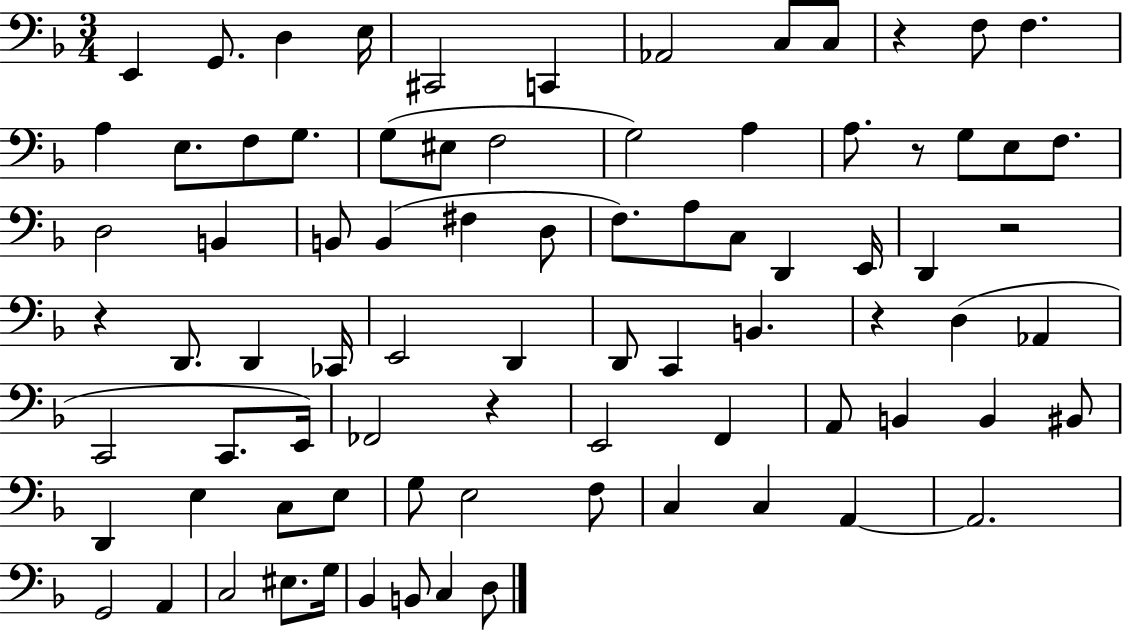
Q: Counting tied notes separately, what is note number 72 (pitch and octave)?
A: G3